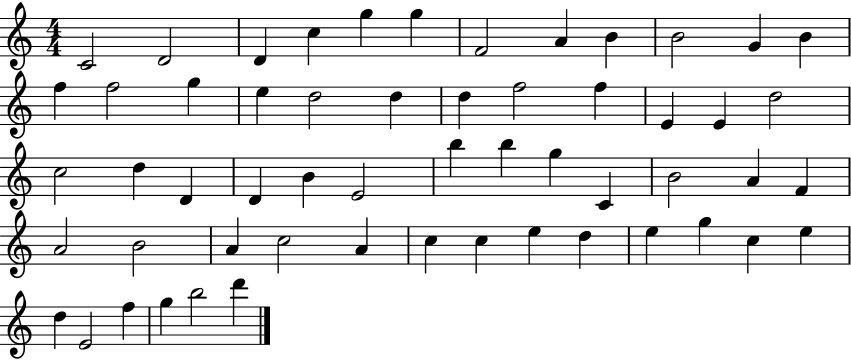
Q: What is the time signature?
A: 4/4